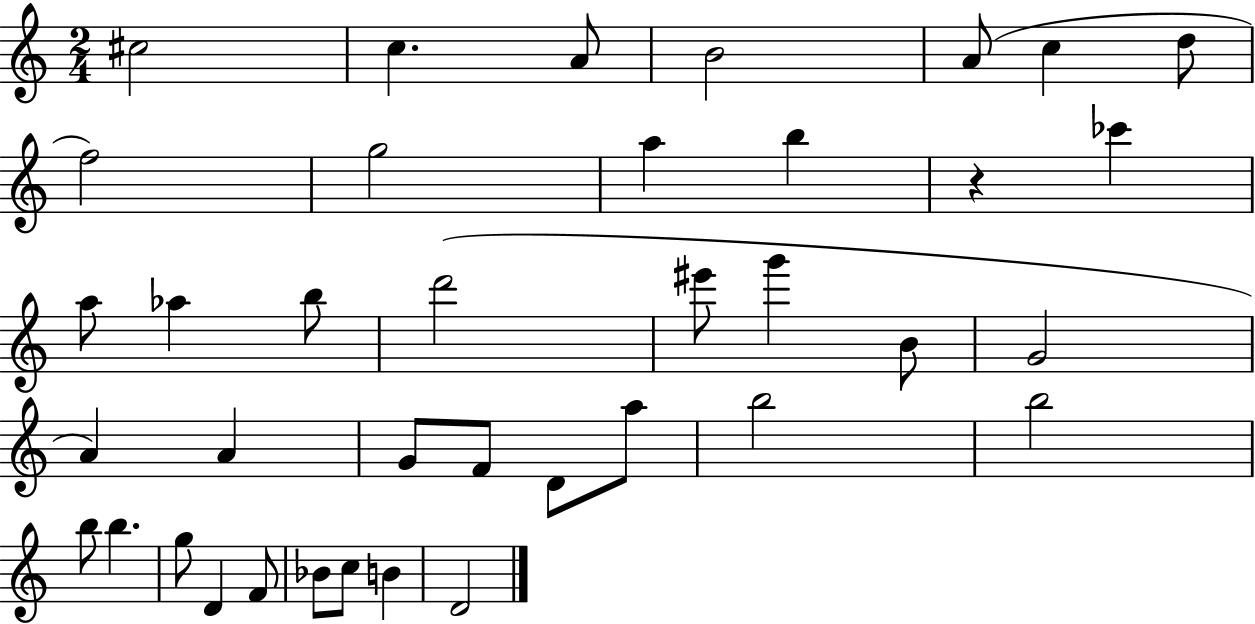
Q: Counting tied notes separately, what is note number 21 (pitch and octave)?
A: A4